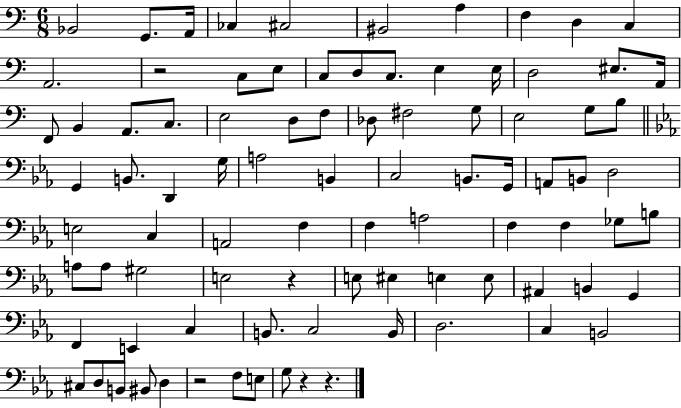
X:1
T:
M:6/8
L:1/8
K:C clef=bass
_B,,4 G,,3/2 A,,/2 | _C,2 ^C,4 | ^B,,4 A,2 | F,2 D,2 C,2 |
A,,6 | z4 C, E, | C, D, C,3/2 E,2 E,/2 | D,4 ^E,3/2 A,,/2 |
F,, B,,2 A,,3/2 C,3/2 | E,4 D, F, | _D, ^F,4 G, | E,4 G, B, ||
K:Cm clef=bass
G,,2 =B,,3/2 D,,2 G,/2 | =A,4 =B,,2 | C,4 =B,,3/2 G,,/2 | =A,, =B,, D,4 |
=E,4 C,2 | =A,,4 F,2 | F,2 =A,4 | F,2 F,2 _G, =B, |
=A, =A, ^G,4 | =E,4 z2 | =E, ^E,2 =E,2 =E, | ^A,,2 =B,,2 G,,2 |
F,,2 =E,,2 C,2 | =B,,3/2 C,4 =B,,/2 | D,6 | C,2 =B,,4 |
^C, D, =B,, ^B,, D,2 | z4 F, =E, | G, z2 z3 |]